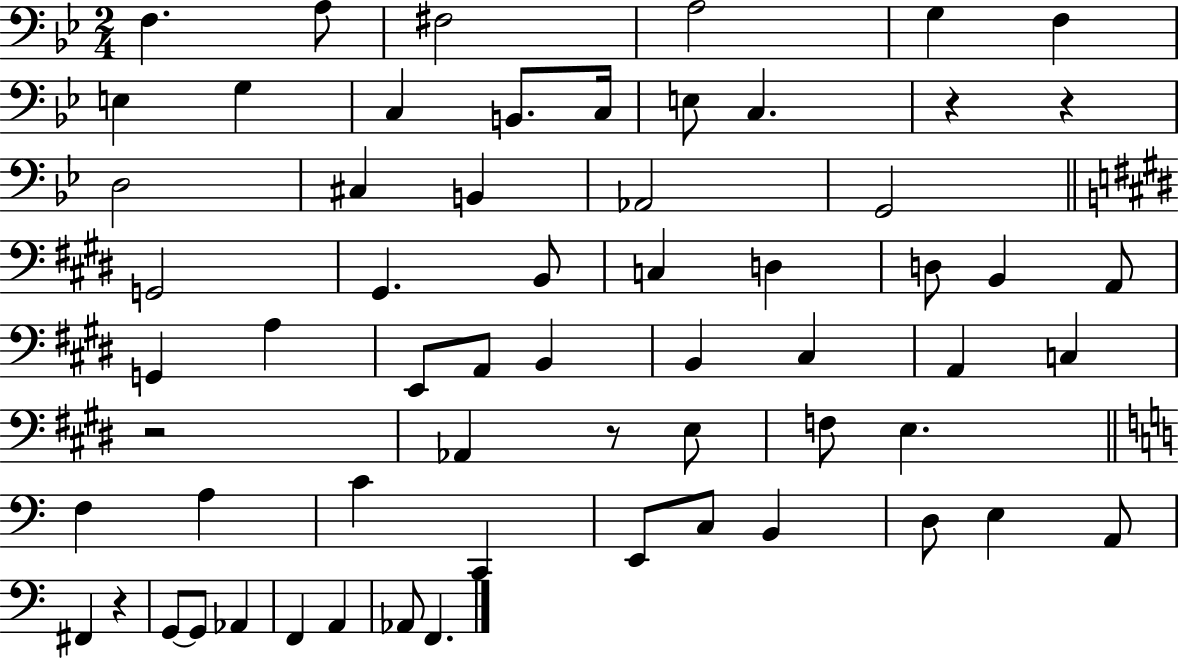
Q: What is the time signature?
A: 2/4